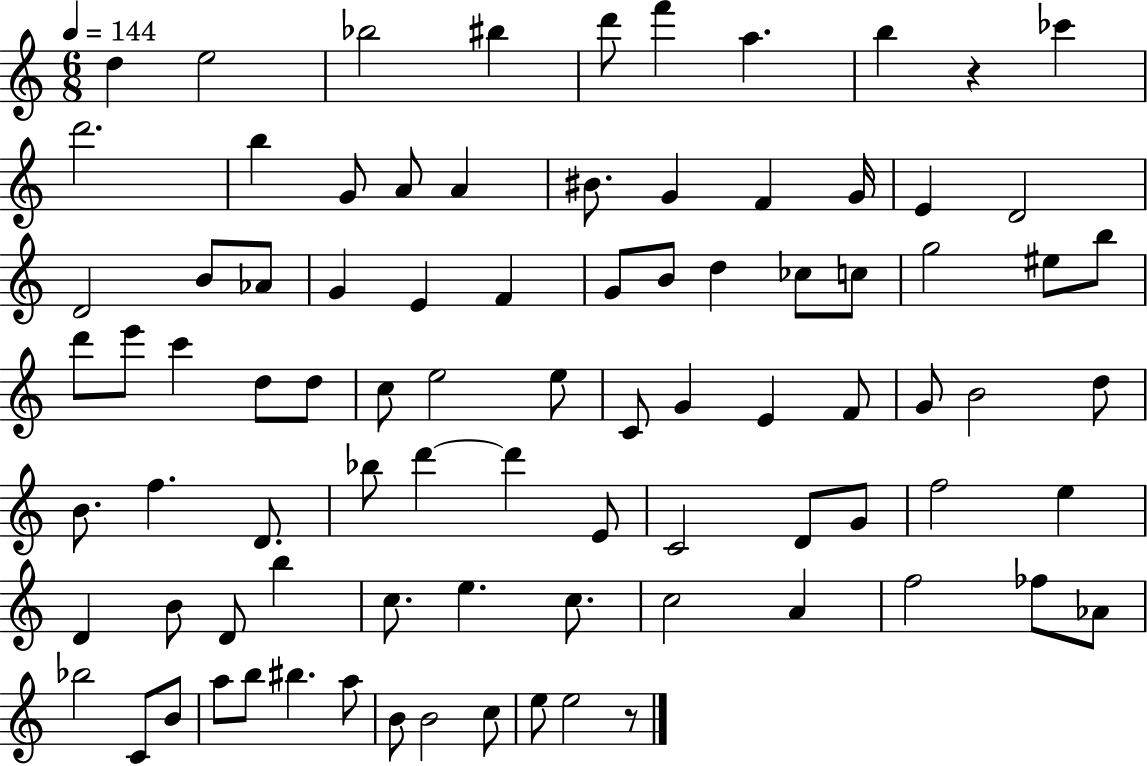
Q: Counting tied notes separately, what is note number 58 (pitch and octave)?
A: D4